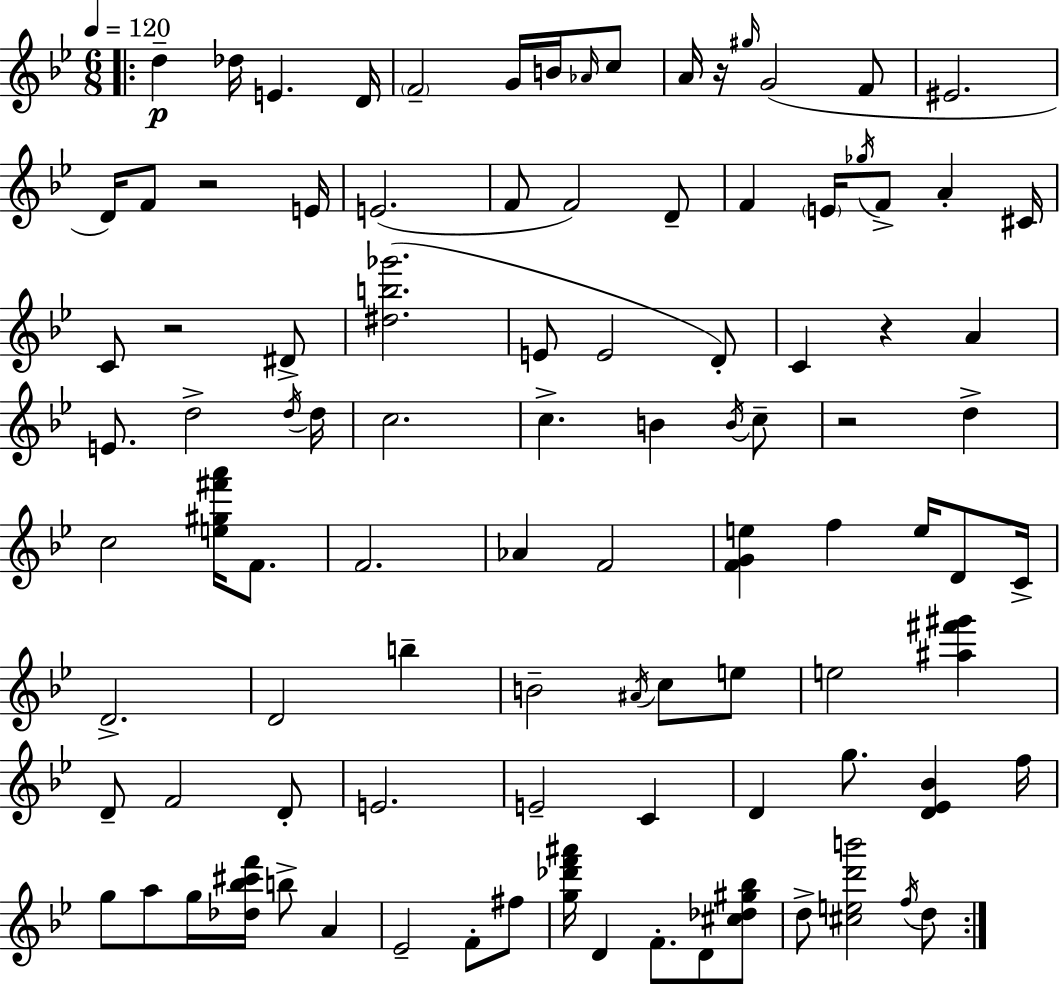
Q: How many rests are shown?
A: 5